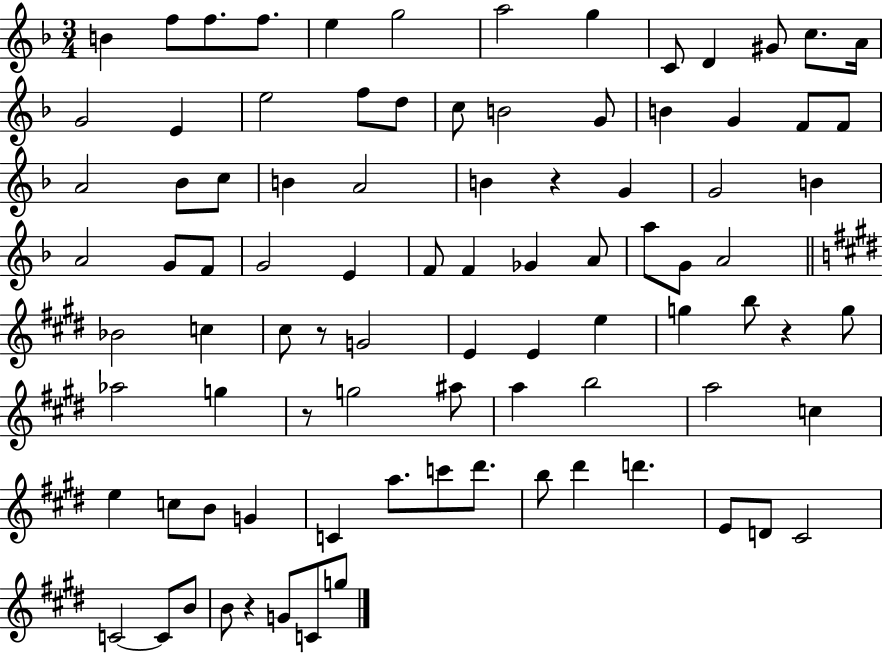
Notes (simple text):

B4/q F5/e F5/e. F5/e. E5/q G5/h A5/h G5/q C4/e D4/q G#4/e C5/e. A4/s G4/h E4/q E5/h F5/e D5/e C5/e B4/h G4/e B4/q G4/q F4/e F4/e A4/h Bb4/e C5/e B4/q A4/h B4/q R/q G4/q G4/h B4/q A4/h G4/e F4/e G4/h E4/q F4/e F4/q Gb4/q A4/e A5/e G4/e A4/h Bb4/h C5/q C#5/e R/e G4/h E4/q E4/q E5/q G5/q B5/e R/q G5/e Ab5/h G5/q R/e G5/h A#5/e A5/q B5/h A5/h C5/q E5/q C5/e B4/e G4/q C4/q A5/e. C6/e D#6/e. B5/e D#6/q D6/q. E4/e D4/e C#4/h C4/h C4/e B4/e B4/e R/q G4/e C4/e G5/e